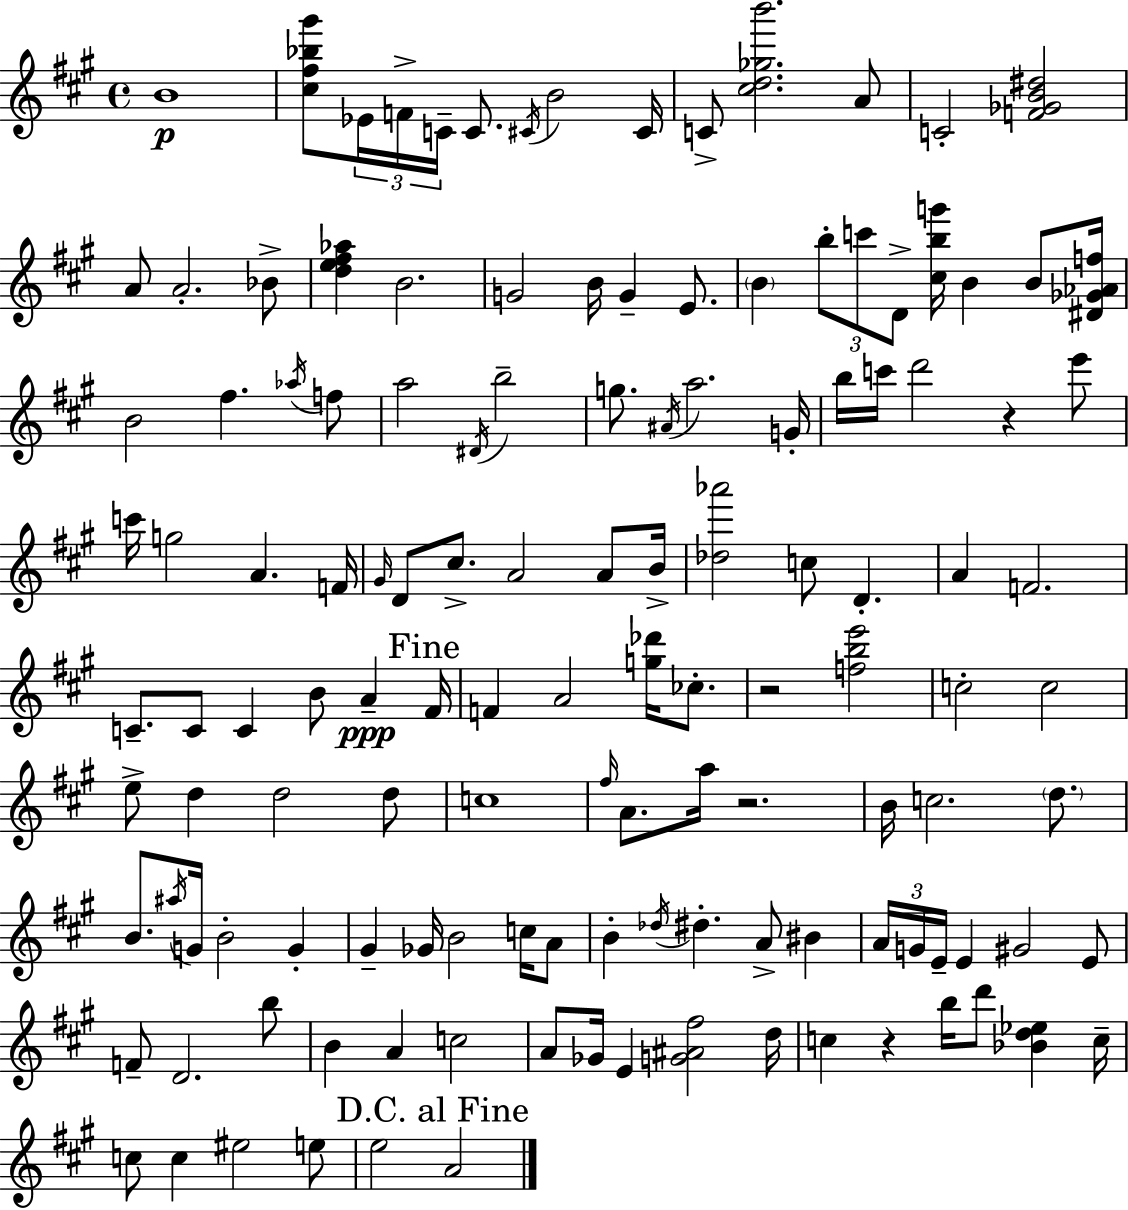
X:1
T:
M:C
L:1/8
K:A
!p!B8 | [cf_bg'] (3_E/2 !accent!=F/2 !tenuto!=C/2 =C3/2 {/^C/2} =B4 ^C/2 | !accent!=C [^cd_gb']6 A | .=C4 [=F_GB^d]4 |
A .A6 !accent!_B | [def_a]2 B6 | =G4 B/2 !tenuto!=G2 E3/2 | B2 (3.b =c' !accent!D [^cb=g']/2 B2 B [^D_G_A=f]/2 |
B4 f3 {/_a/2} =f | a4 {/^D/2} !tenuto!b4 | =g3/2 {/^A/2} =a6 .=G/2 | b/2 =c'/2 d'4 z2 e' |
=c'/2 =g4 A3 =F/2 | {G/2} D !accent!c3/2 A4 A !accent!B/2 | [_d_a']4 =c .=D3 | A2 =F6 |
!tenuto!=C3/2 =C =C2 B !ppp!!tenuto!A2 F/2 "^Fine"| =F2 A4 [=g_d']/2 ._c3/2 | z4 [=fbe']4 | .=c4 =c4 |
!accent!e d2 d4 d | =c8 | {f/2} A3/2 a/2 z6 | B/2 =c6 d3/2 |
B3/2 {/^a/2} =G/2 .B4 .=G2 | !tenuto!G2 _G/2 B4 =c/2 A | .B2 {/_d/2} .^d3 !accent!A ^B2 | (3A/2 =G/2 !tenuto!E/2 E2 ^G4 E |
!tenuto!=F D6 b | B2 A2 =c4 | A _G/2 E2 [=G^Af]4 d/2 | =c2 z2 b/2 d' [_Bd_e]2 !tenuto!=c/2 |
=c =c2 ^e4 =e | e4 A4 "^D.C. al Fine"|]